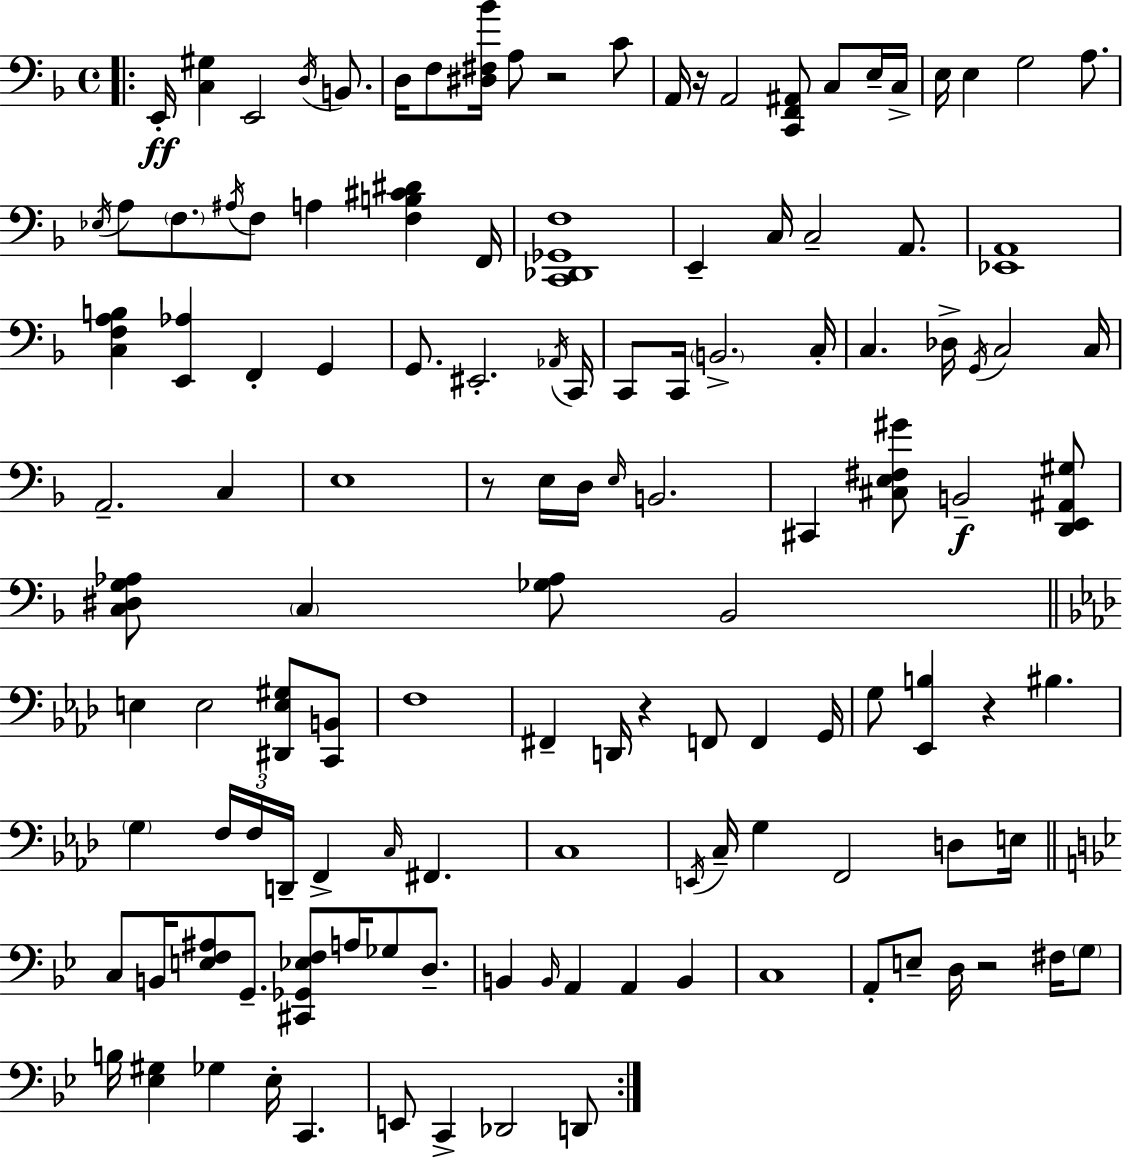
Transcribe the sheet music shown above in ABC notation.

X:1
T:
M:C
L:1/8
K:F clef=bass
|: !ff!.E,,/2 [C,^G,]2 E,,4 {/D,/2} =B,,3/2 | D,/2 F, [^D,^F,B]/2 A, z4 C | A,,/2 z/2 A,,4 [C,,F,,^A,,] C, !tenuto!E,/2 !accent!C,/2 | E,/2 E,2 G,4 A,3/2 |
{/_E,/2} A, F,3/2 {/^A,/2} F, =A,2 [F,=B,^C^D]2 F,,/2 | [C,,_D,,_G,,F,]8 | !tenuto!E,,2 C,/2 !tenuto!C,4 A,,3/2 | [_E,,A,,]8 |
[C,F,A,=B,]2 [E,,_A,]2 .F,,2 G,,2 | G,,3/2 .^E,,6 {/_A,,/2} C,,/2 | C,, C,,/2 !accent!=B,,6 .C,/2 | C,3 !accent!_D,/2 {/G,,/2} C,4 C,/2 |
!tenuto!A,,6 C,2 | E,8 | z E,/2 D,/2 {E,/2} =B,,6 | ^C,,2 [^C,E,^F,^G] !f!!tenuto!=B,,4 [D,,E,,^A,,^G,] |
[C,^D,G,_A,] C,2 [_G,_A,] B,,4 ||
K:Ab clef=bass
=E,2 =E,4 [^D,,=E,^G,] [C,,=B,,] | F,8 | !tenuto!^F,,2 =D,,/2 z2 =F,, =F,,2 G,,/2 | G, [E,,=B,]2 z2 ^B,3 |
G,2 (3F,/2 F,/2 !tenuto!=D,,/2 !accent!F,,2 {C,/2} ^F,,3 | C,8 | {/=E,,/2} !tenuto!C,/2 G,2 F,,4 =D, =E,/2 ||
K:Bb clef=bass
C, =B,,/2 [=E,F,^A,] !tenuto!G,,3/2 [^C,,_G,,_E,F,] =A,/2 _G, !tenuto!D,3/2 | =B,,2 {=B,,/2} A,,2 A,,2 =B,,2 | C,8 | .A,, !tenuto!=E, D,/2 z4 ^F,/2 G, |
=B,/2 [E,^G,]2 _G,2 .E,/2 C,,3 | =E,, !accent!C,,2 _D,,4 =D,, :|